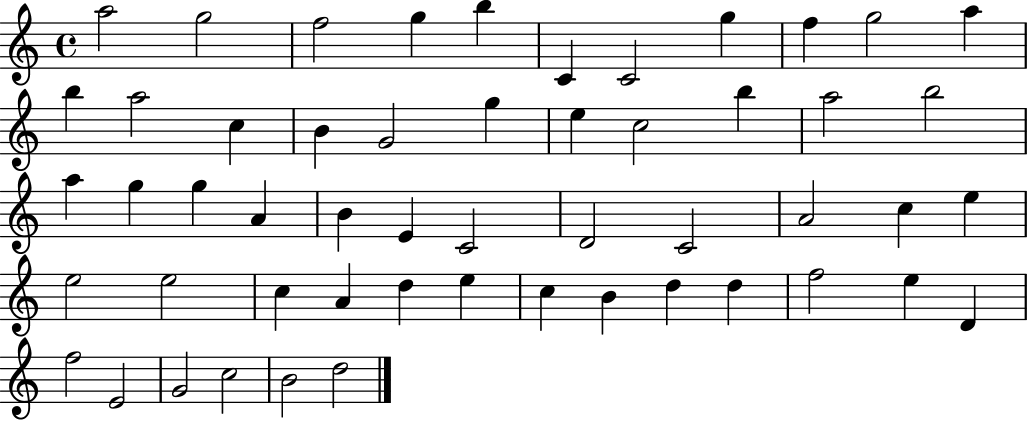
A5/h G5/h F5/h G5/q B5/q C4/q C4/h G5/q F5/q G5/h A5/q B5/q A5/h C5/q B4/q G4/h G5/q E5/q C5/h B5/q A5/h B5/h A5/q G5/q G5/q A4/q B4/q E4/q C4/h D4/h C4/h A4/h C5/q E5/q E5/h E5/h C5/q A4/q D5/q E5/q C5/q B4/q D5/q D5/q F5/h E5/q D4/q F5/h E4/h G4/h C5/h B4/h D5/h